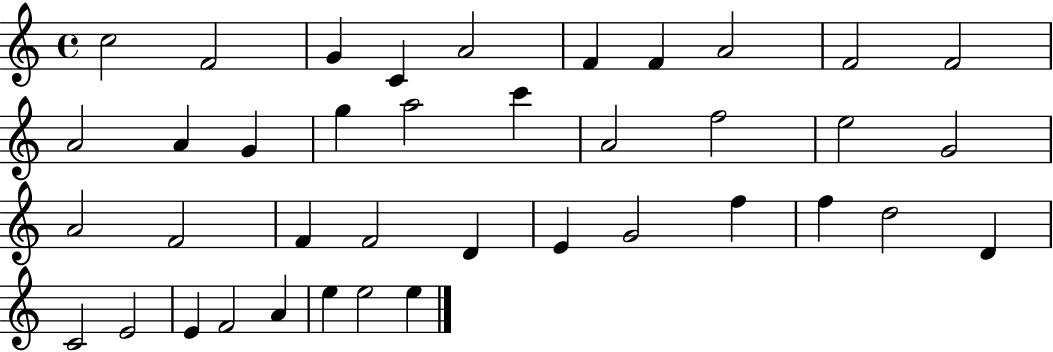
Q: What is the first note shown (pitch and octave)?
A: C5